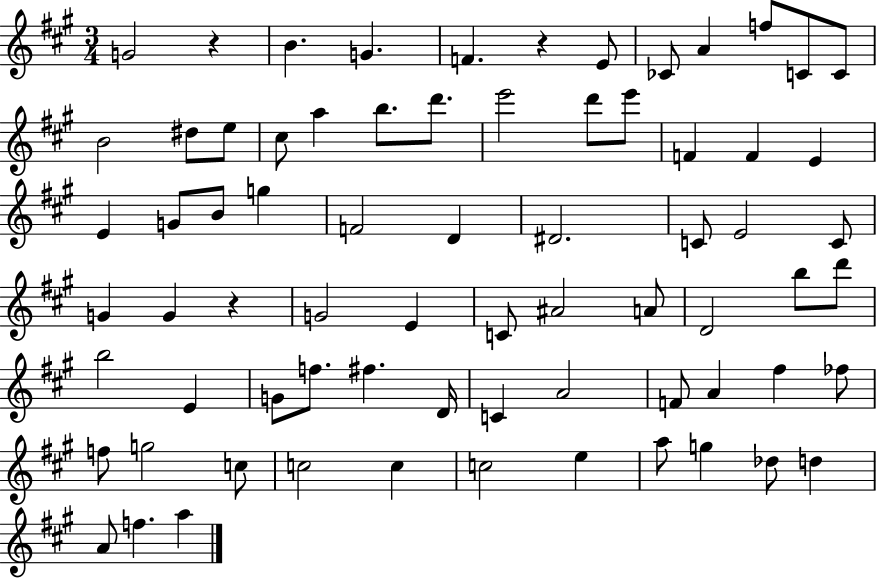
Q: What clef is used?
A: treble